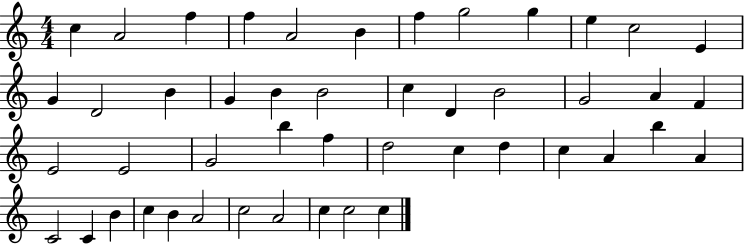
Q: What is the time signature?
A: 4/4